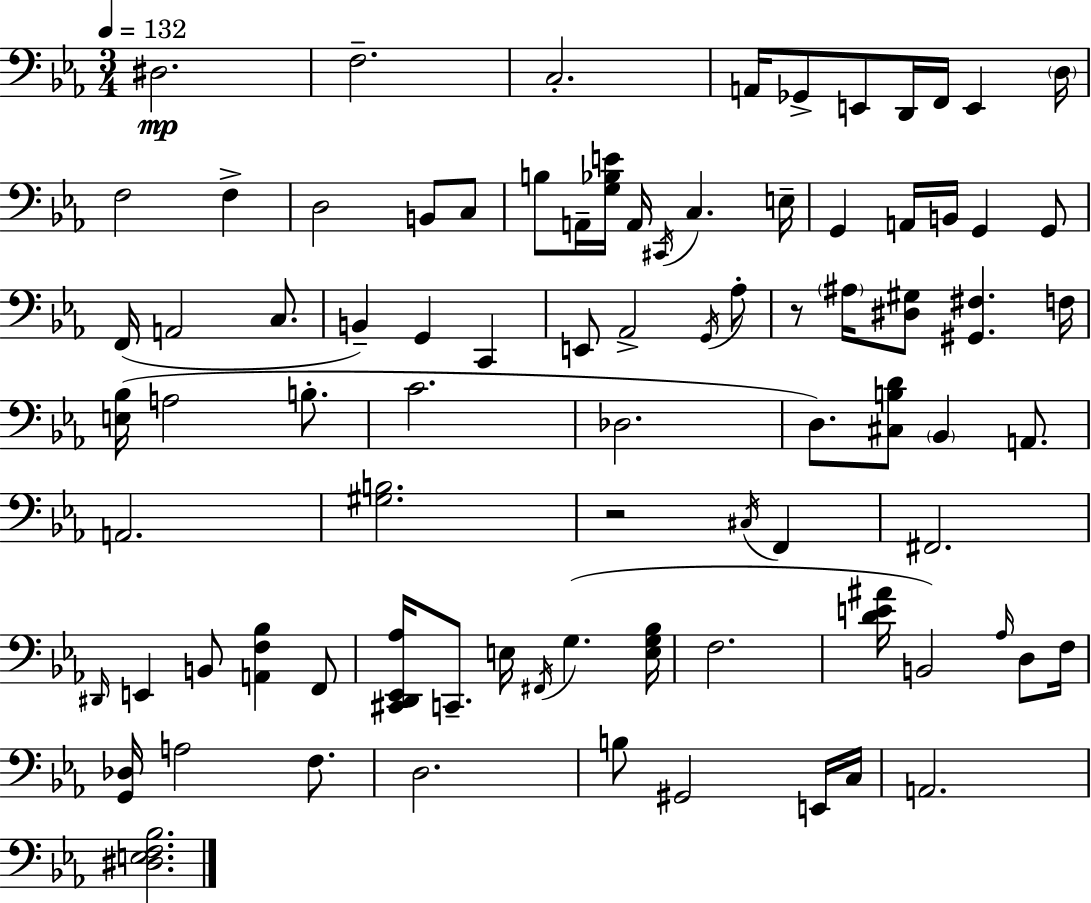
{
  \clef bass
  \numericTimeSignature
  \time 3/4
  \key c \minor
  \tempo 4 = 132
  dis2.\mp | f2.-- | c2.-. | a,16 ges,8-> e,8 d,16 f,16 e,4 \parenthesize d16 | \break f2 f4-> | d2 b,8 c8 | b8 a,16-- <g bes e'>16 a,16 \acciaccatura { cis,16 } c4. e16-- | g,4 a,16 b,16 g,4 g,8 | \break f,16( a,2 c8. | b,4--) g,4 c,4 | e,8 aes,2-> \acciaccatura { g,16 } aes8-. | r8 \parenthesize ais16 <dis gis>8 <gis, fis>4. f16 | \break <e bes>16( a2 b8.-. | c'2. | des2. | d8.) <cis b d'>8 \parenthesize bes,4 a,8. | \break a,2. | <gis b>2. | r2 \acciaccatura { cis16 } f,4 | fis,2. | \break \grace { dis,16 } e,4 b,8 <a, f bes>4 f,8 | <cis, d, ees, aes>16 c,8.-- e16 \acciaccatura { fis,16 }( g4. <e g bes>16 | f2. | <d' e' ais'>16 b,2) \grace { aes16 } d8 f16 | \break <g, des>16 a2 f8. | d2. | b8 gis,2 e,16 c16 | a,2. | \break <dis e f bes>2. | \bar "|."
}